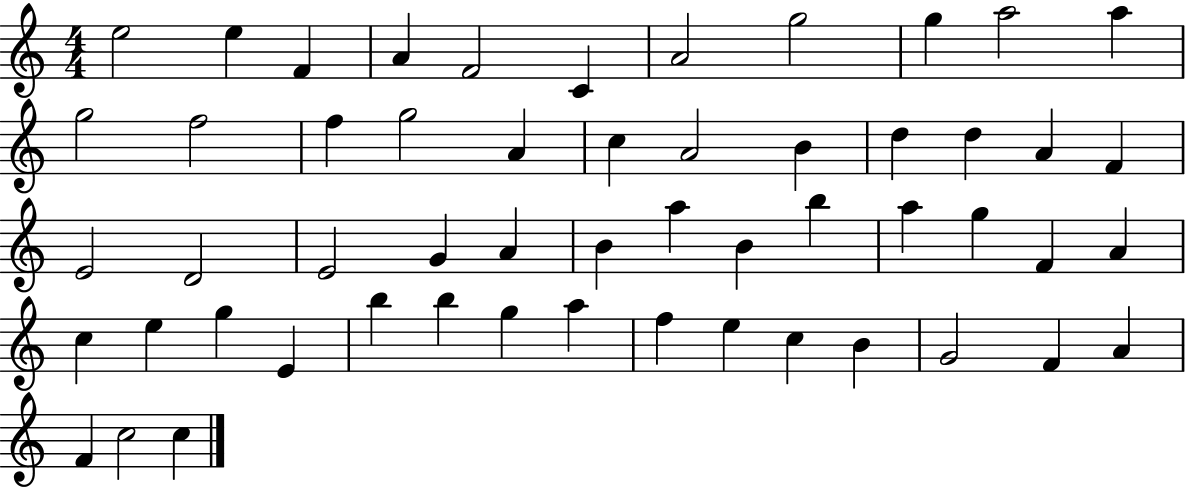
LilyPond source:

{
  \clef treble
  \numericTimeSignature
  \time 4/4
  \key c \major
  e''2 e''4 f'4 | a'4 f'2 c'4 | a'2 g''2 | g''4 a''2 a''4 | \break g''2 f''2 | f''4 g''2 a'4 | c''4 a'2 b'4 | d''4 d''4 a'4 f'4 | \break e'2 d'2 | e'2 g'4 a'4 | b'4 a''4 b'4 b''4 | a''4 g''4 f'4 a'4 | \break c''4 e''4 g''4 e'4 | b''4 b''4 g''4 a''4 | f''4 e''4 c''4 b'4 | g'2 f'4 a'4 | \break f'4 c''2 c''4 | \bar "|."
}